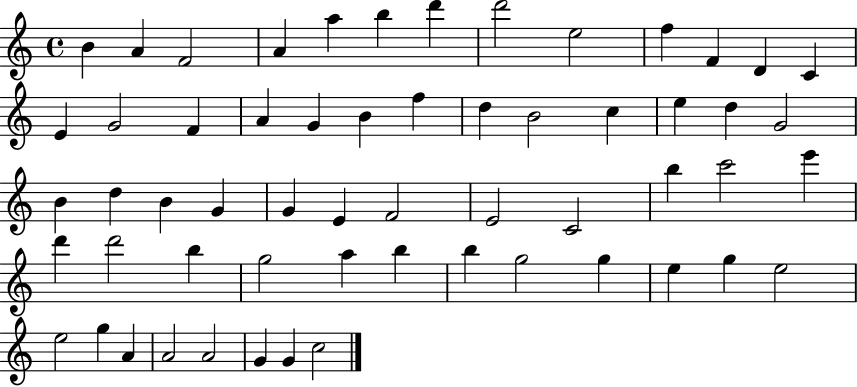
B4/q A4/q F4/h A4/q A5/q B5/q D6/q D6/h E5/h F5/q F4/q D4/q C4/q E4/q G4/h F4/q A4/q G4/q B4/q F5/q D5/q B4/h C5/q E5/q D5/q G4/h B4/q D5/q B4/q G4/q G4/q E4/q F4/h E4/h C4/h B5/q C6/h E6/q D6/q D6/h B5/q G5/h A5/q B5/q B5/q G5/h G5/q E5/q G5/q E5/h E5/h G5/q A4/q A4/h A4/h G4/q G4/q C5/h